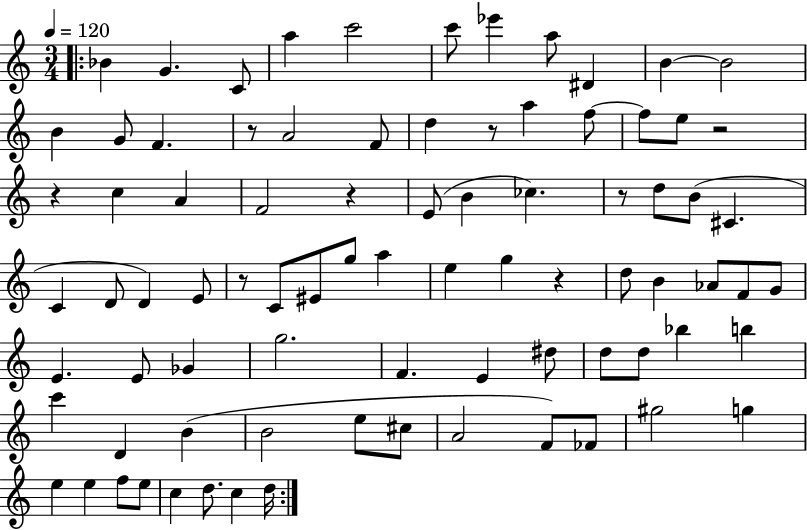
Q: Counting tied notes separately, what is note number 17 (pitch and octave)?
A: D5